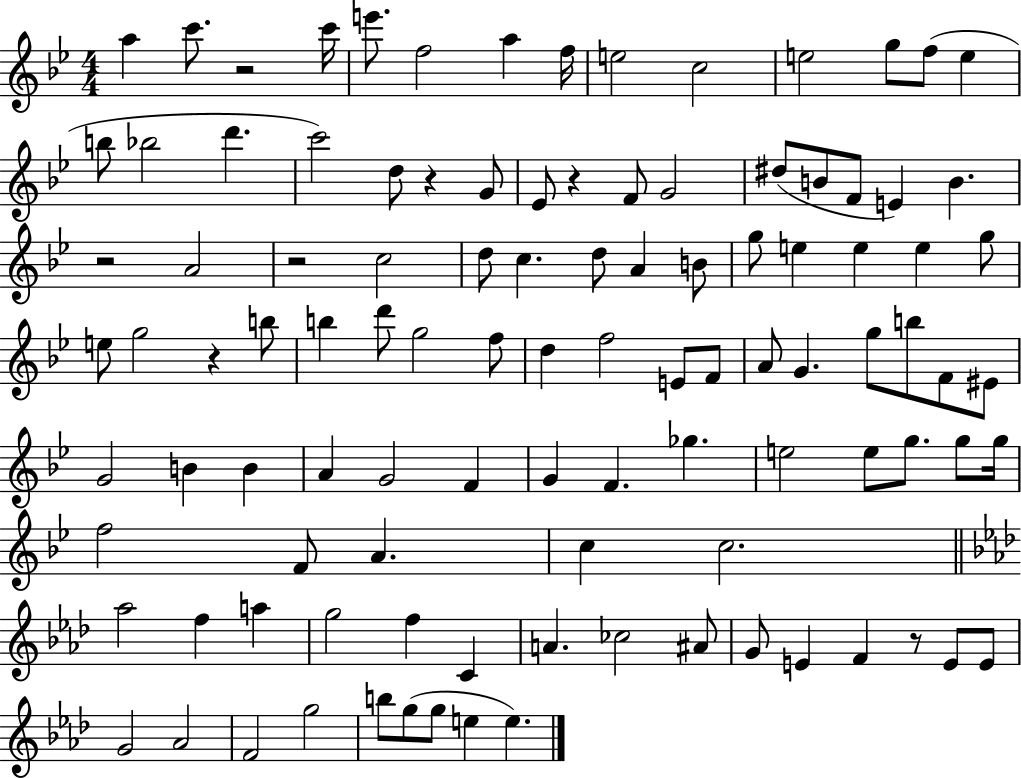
{
  \clef treble
  \numericTimeSignature
  \time 4/4
  \key bes \major
  a''4 c'''8. r2 c'''16 | e'''8. f''2 a''4 f''16 | e''2 c''2 | e''2 g''8 f''8( e''4 | \break b''8 bes''2 d'''4. | c'''2) d''8 r4 g'8 | ees'8 r4 f'8 g'2 | dis''8( b'8 f'8 e'4) b'4. | \break r2 a'2 | r2 c''2 | d''8 c''4. d''8 a'4 b'8 | g''8 e''4 e''4 e''4 g''8 | \break e''8 g''2 r4 b''8 | b''4 d'''8 g''2 f''8 | d''4 f''2 e'8 f'8 | a'8 g'4. g''8 b''8 f'8 eis'8 | \break g'2 b'4 b'4 | a'4 g'2 f'4 | g'4 f'4. ges''4. | e''2 e''8 g''8. g''8 g''16 | \break f''2 f'8 a'4. | c''4 c''2. | \bar "||" \break \key f \minor aes''2 f''4 a''4 | g''2 f''4 c'4 | a'4. ces''2 ais'8 | g'8 e'4 f'4 r8 e'8 e'8 | \break g'2 aes'2 | f'2 g''2 | b''8 g''8( g''8 e''4 e''4.) | \bar "|."
}